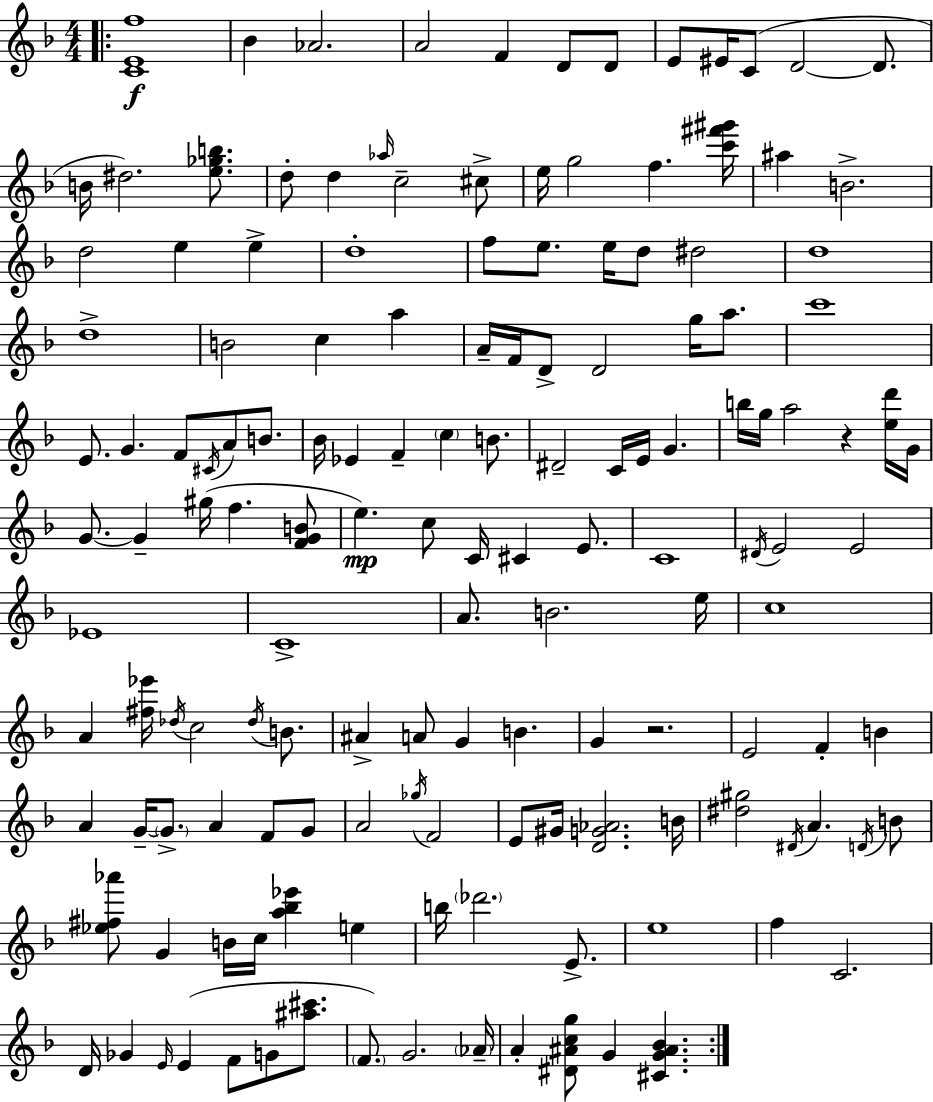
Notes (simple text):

[C4,E4,F5]/w Bb4/q Ab4/h. A4/h F4/q D4/e D4/e E4/e E#4/s C4/e D4/h D4/e. B4/s D#5/h. [E5,Gb5,B5]/e. D5/e D5/q {Ab5/s} C5/h C#5/e E5/s G5/h F5/q. [C6,F#6,G#6]/s A#5/q B4/h. D5/h E5/q E5/q D5/w F5/e E5/e. E5/s D5/e D#5/h D5/w D5/w B4/h C5/q A5/q A4/s F4/s D4/e D4/h G5/s A5/e. C6/w E4/e. G4/q. F4/e {C#4/s} A4/e B4/e. Bb4/s Eb4/q F4/q C5/q B4/e. D#4/h C4/s E4/s G4/q. B5/s G5/s A5/h R/q [E5,D6]/s G4/s G4/e. G4/q G#5/s F5/q. [F4,G4,B4]/e E5/q. C5/e C4/s C#4/q E4/e. C4/w {D#4/s} E4/h E4/h Eb4/w C4/w A4/e. B4/h. E5/s C5/w A4/q [F#5,Eb6]/s {Db5/s} C5/h {Db5/s} B4/e. A#4/q A4/e G4/q B4/q. G4/q R/h. E4/h F4/q B4/q A4/q G4/s G4/e. A4/q F4/e G4/e A4/h {Gb5/s} F4/h E4/e G#4/s [D4,G4,Ab4]/h. B4/s [D#5,G#5]/h {D#4/s} A4/q. {D4/s} B4/e [Eb5,F#5,Ab6]/e G4/q B4/s C5/s [A5,Bb5,Eb6]/q E5/q B5/s Db6/h. E4/e. E5/w F5/q C4/h. D4/s Gb4/q {E4/s} E4/q F4/e G4/e [A#5,C#6]/e. F4/e. G4/h. Ab4/s A4/q [D#4,A#4,C5,G5]/e G4/q [C#4,G4,A#4,Bb4]/q.